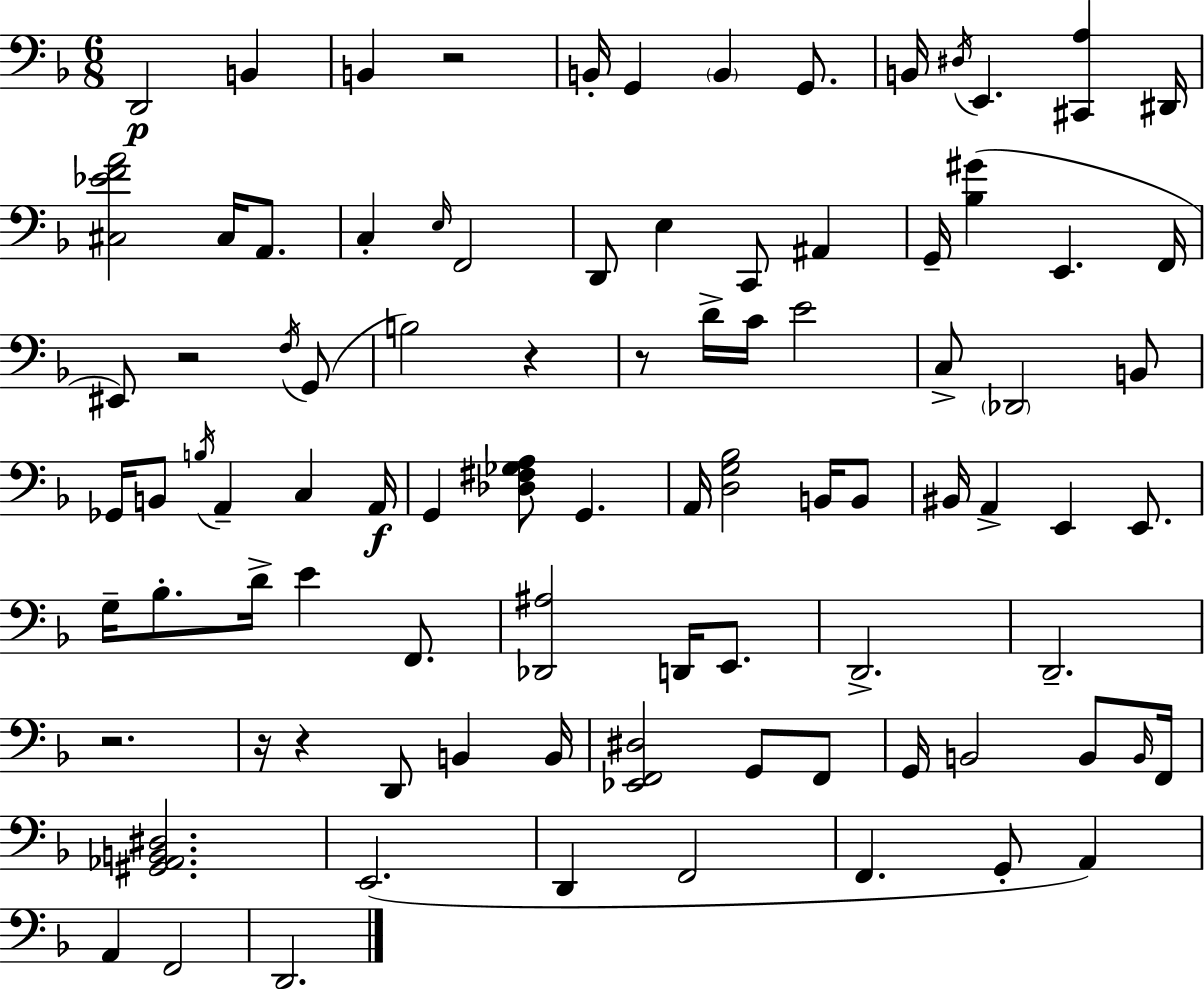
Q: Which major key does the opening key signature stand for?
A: F major